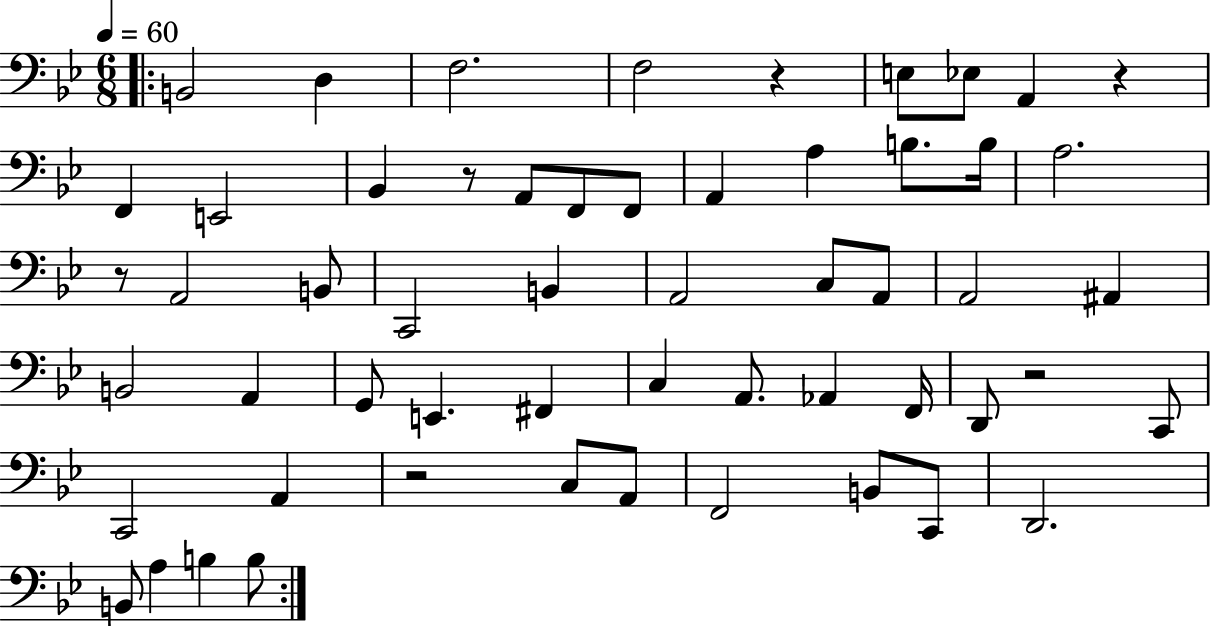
B2/h D3/q F3/h. F3/h R/q E3/e Eb3/e A2/q R/q F2/q E2/h Bb2/q R/e A2/e F2/e F2/e A2/q A3/q B3/e. B3/s A3/h. R/e A2/h B2/e C2/h B2/q A2/h C3/e A2/e A2/h A#2/q B2/h A2/q G2/e E2/q. F#2/q C3/q A2/e. Ab2/q F2/s D2/e R/h C2/e C2/h A2/q R/h C3/e A2/e F2/h B2/e C2/e D2/h. B2/e A3/q B3/q B3/e